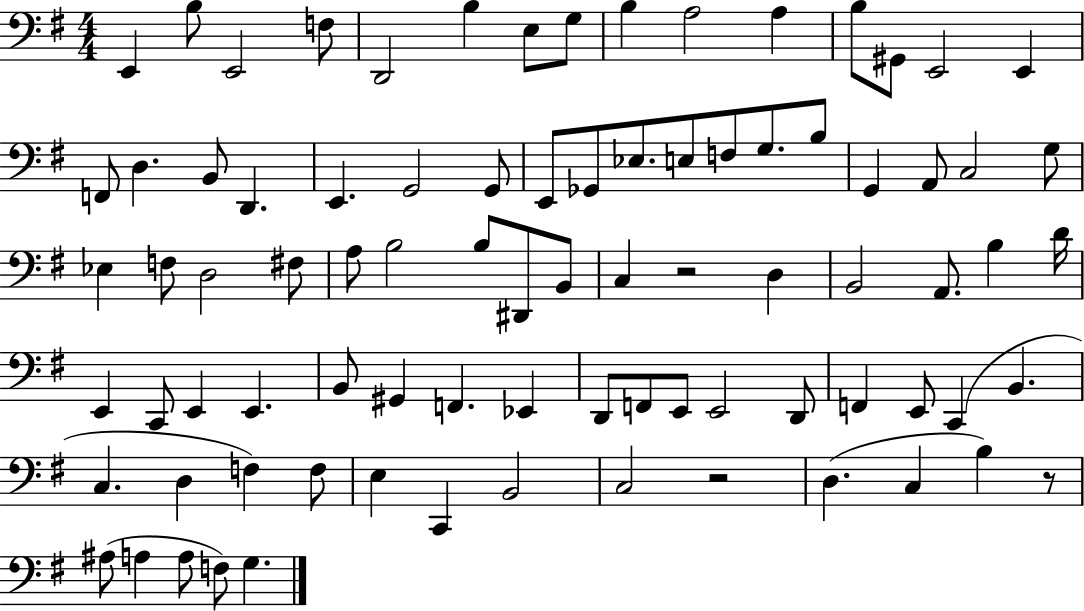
{
  \clef bass
  \numericTimeSignature
  \time 4/4
  \key g \major
  e,4 b8 e,2 f8 | d,2 b4 e8 g8 | b4 a2 a4 | b8 gis,8 e,2 e,4 | \break f,8 d4. b,8 d,4. | e,4. g,2 g,8 | e,8 ges,8 ees8. e8 f8 g8. b8 | g,4 a,8 c2 g8 | \break ees4 f8 d2 fis8 | a8 b2 b8 dis,8 b,8 | c4 r2 d4 | b,2 a,8. b4 d'16 | \break e,4 c,8 e,4 e,4. | b,8 gis,4 f,4. ees,4 | d,8 f,8 e,8 e,2 d,8 | f,4 e,8 c,4( b,4. | \break c4. d4 f4) f8 | e4 c,4 b,2 | c2 r2 | d4.( c4 b4) r8 | \break ais8( a4 a8 f8) g4. | \bar "|."
}